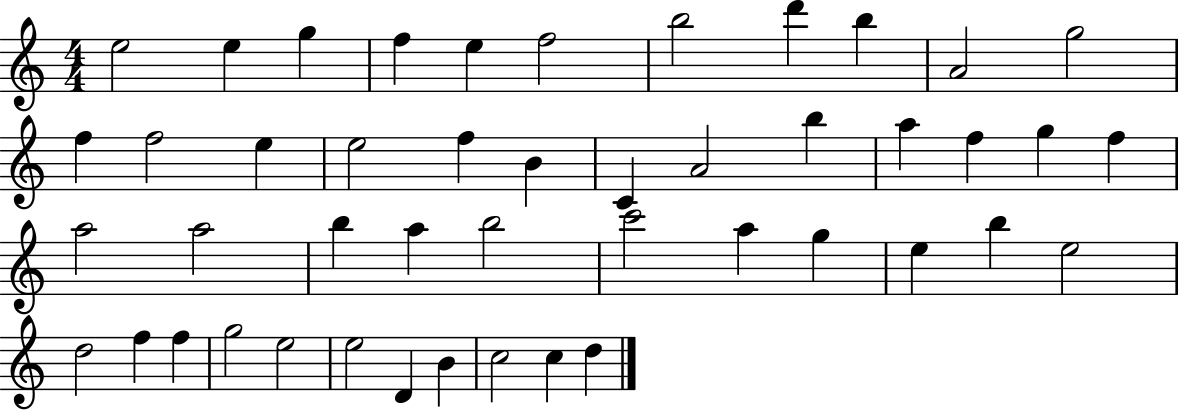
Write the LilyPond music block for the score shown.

{
  \clef treble
  \numericTimeSignature
  \time 4/4
  \key c \major
  e''2 e''4 g''4 | f''4 e''4 f''2 | b''2 d'''4 b''4 | a'2 g''2 | \break f''4 f''2 e''4 | e''2 f''4 b'4 | c'4 a'2 b''4 | a''4 f''4 g''4 f''4 | \break a''2 a''2 | b''4 a''4 b''2 | c'''2 a''4 g''4 | e''4 b''4 e''2 | \break d''2 f''4 f''4 | g''2 e''2 | e''2 d'4 b'4 | c''2 c''4 d''4 | \break \bar "|."
}